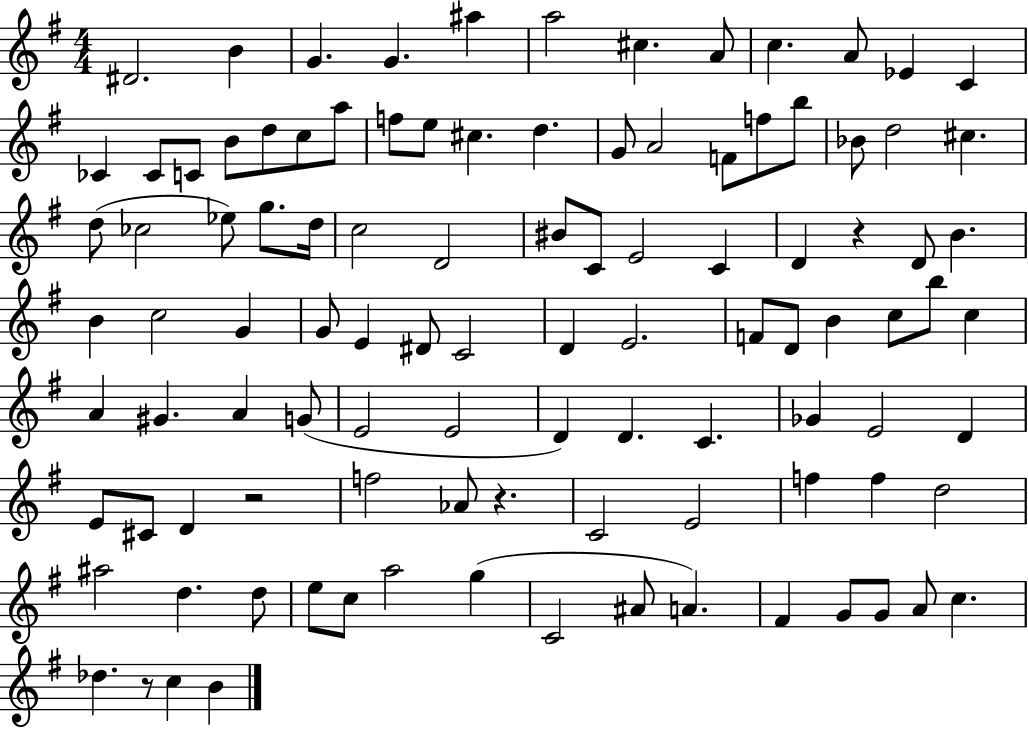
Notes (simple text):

D#4/h. B4/q G4/q. G4/q. A#5/q A5/h C#5/q. A4/e C5/q. A4/e Eb4/q C4/q Cb4/q Cb4/e C4/e B4/e D5/e C5/e A5/e F5/e E5/e C#5/q. D5/q. G4/e A4/h F4/e F5/e B5/e Bb4/e D5/h C#5/q. D5/e Cb5/h Eb5/e G5/e. D5/s C5/h D4/h B#4/e C4/e E4/h C4/q D4/q R/q D4/e B4/q. B4/q C5/h G4/q G4/e E4/q D#4/e C4/h D4/q E4/h. F4/e D4/e B4/q C5/e B5/e C5/q A4/q G#4/q. A4/q G4/e E4/h E4/h D4/q D4/q. C4/q. Gb4/q E4/h D4/q E4/e C#4/e D4/q R/h F5/h Ab4/e R/q. C4/h E4/h F5/q F5/q D5/h A#5/h D5/q. D5/e E5/e C5/e A5/h G5/q C4/h A#4/e A4/q. F#4/q G4/e G4/e A4/e C5/q. Db5/q. R/e C5/q B4/q